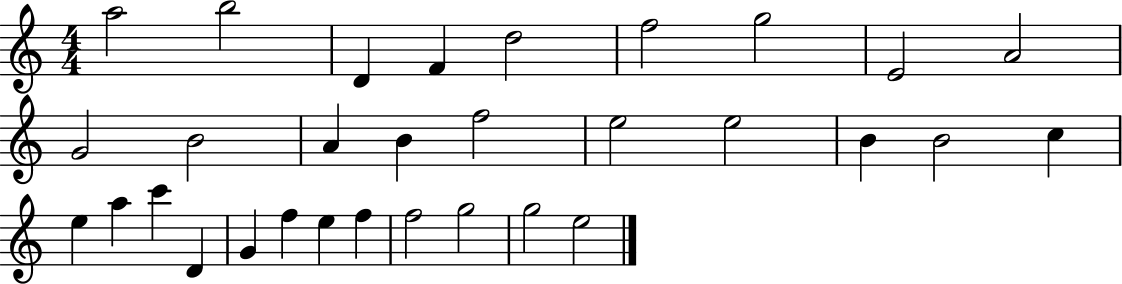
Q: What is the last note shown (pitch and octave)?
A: E5